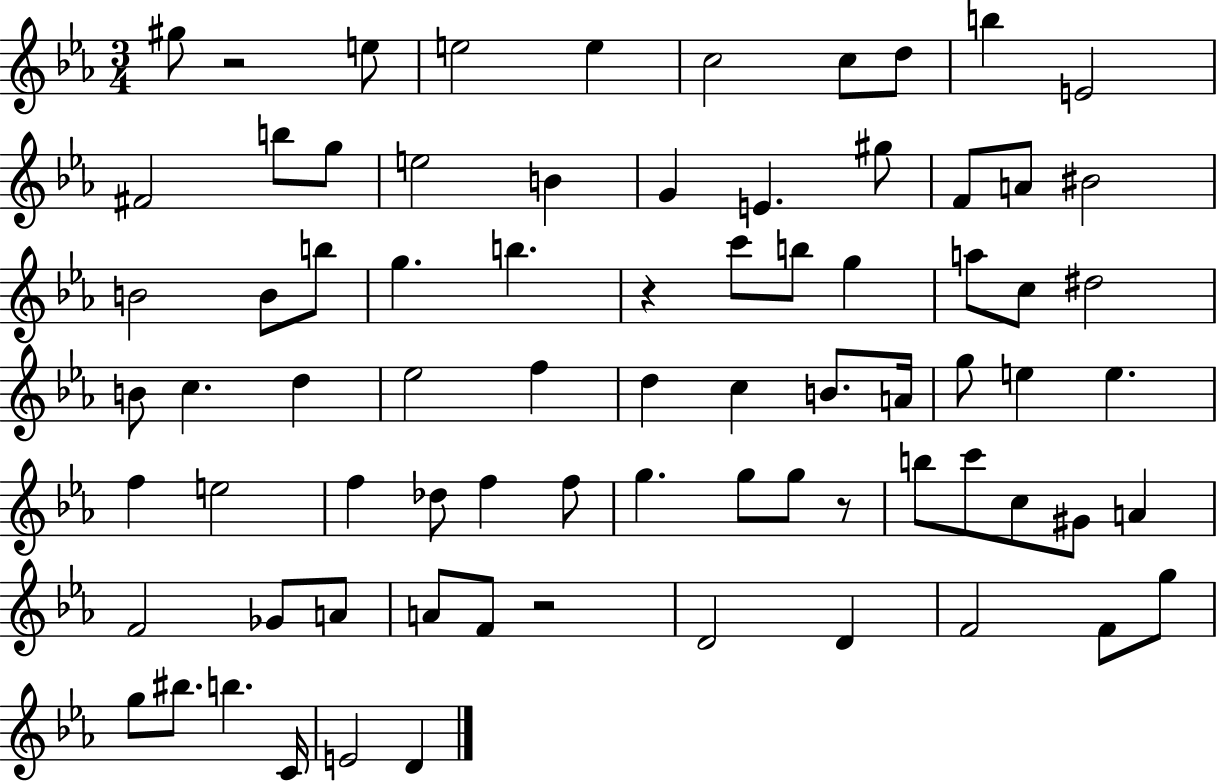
G#5/e R/h E5/e E5/h E5/q C5/h C5/e D5/e B5/q E4/h F#4/h B5/e G5/e E5/h B4/q G4/q E4/q. G#5/e F4/e A4/e B#4/h B4/h B4/e B5/e G5/q. B5/q. R/q C6/e B5/e G5/q A5/e C5/e D#5/h B4/e C5/q. D5/q Eb5/h F5/q D5/q C5/q B4/e. A4/s G5/e E5/q E5/q. F5/q E5/h F5/q Db5/e F5/q F5/e G5/q. G5/e G5/e R/e B5/e C6/e C5/e G#4/e A4/q F4/h Gb4/e A4/e A4/e F4/e R/h D4/h D4/q F4/h F4/e G5/e G5/e B#5/e. B5/q. C4/s E4/h D4/q